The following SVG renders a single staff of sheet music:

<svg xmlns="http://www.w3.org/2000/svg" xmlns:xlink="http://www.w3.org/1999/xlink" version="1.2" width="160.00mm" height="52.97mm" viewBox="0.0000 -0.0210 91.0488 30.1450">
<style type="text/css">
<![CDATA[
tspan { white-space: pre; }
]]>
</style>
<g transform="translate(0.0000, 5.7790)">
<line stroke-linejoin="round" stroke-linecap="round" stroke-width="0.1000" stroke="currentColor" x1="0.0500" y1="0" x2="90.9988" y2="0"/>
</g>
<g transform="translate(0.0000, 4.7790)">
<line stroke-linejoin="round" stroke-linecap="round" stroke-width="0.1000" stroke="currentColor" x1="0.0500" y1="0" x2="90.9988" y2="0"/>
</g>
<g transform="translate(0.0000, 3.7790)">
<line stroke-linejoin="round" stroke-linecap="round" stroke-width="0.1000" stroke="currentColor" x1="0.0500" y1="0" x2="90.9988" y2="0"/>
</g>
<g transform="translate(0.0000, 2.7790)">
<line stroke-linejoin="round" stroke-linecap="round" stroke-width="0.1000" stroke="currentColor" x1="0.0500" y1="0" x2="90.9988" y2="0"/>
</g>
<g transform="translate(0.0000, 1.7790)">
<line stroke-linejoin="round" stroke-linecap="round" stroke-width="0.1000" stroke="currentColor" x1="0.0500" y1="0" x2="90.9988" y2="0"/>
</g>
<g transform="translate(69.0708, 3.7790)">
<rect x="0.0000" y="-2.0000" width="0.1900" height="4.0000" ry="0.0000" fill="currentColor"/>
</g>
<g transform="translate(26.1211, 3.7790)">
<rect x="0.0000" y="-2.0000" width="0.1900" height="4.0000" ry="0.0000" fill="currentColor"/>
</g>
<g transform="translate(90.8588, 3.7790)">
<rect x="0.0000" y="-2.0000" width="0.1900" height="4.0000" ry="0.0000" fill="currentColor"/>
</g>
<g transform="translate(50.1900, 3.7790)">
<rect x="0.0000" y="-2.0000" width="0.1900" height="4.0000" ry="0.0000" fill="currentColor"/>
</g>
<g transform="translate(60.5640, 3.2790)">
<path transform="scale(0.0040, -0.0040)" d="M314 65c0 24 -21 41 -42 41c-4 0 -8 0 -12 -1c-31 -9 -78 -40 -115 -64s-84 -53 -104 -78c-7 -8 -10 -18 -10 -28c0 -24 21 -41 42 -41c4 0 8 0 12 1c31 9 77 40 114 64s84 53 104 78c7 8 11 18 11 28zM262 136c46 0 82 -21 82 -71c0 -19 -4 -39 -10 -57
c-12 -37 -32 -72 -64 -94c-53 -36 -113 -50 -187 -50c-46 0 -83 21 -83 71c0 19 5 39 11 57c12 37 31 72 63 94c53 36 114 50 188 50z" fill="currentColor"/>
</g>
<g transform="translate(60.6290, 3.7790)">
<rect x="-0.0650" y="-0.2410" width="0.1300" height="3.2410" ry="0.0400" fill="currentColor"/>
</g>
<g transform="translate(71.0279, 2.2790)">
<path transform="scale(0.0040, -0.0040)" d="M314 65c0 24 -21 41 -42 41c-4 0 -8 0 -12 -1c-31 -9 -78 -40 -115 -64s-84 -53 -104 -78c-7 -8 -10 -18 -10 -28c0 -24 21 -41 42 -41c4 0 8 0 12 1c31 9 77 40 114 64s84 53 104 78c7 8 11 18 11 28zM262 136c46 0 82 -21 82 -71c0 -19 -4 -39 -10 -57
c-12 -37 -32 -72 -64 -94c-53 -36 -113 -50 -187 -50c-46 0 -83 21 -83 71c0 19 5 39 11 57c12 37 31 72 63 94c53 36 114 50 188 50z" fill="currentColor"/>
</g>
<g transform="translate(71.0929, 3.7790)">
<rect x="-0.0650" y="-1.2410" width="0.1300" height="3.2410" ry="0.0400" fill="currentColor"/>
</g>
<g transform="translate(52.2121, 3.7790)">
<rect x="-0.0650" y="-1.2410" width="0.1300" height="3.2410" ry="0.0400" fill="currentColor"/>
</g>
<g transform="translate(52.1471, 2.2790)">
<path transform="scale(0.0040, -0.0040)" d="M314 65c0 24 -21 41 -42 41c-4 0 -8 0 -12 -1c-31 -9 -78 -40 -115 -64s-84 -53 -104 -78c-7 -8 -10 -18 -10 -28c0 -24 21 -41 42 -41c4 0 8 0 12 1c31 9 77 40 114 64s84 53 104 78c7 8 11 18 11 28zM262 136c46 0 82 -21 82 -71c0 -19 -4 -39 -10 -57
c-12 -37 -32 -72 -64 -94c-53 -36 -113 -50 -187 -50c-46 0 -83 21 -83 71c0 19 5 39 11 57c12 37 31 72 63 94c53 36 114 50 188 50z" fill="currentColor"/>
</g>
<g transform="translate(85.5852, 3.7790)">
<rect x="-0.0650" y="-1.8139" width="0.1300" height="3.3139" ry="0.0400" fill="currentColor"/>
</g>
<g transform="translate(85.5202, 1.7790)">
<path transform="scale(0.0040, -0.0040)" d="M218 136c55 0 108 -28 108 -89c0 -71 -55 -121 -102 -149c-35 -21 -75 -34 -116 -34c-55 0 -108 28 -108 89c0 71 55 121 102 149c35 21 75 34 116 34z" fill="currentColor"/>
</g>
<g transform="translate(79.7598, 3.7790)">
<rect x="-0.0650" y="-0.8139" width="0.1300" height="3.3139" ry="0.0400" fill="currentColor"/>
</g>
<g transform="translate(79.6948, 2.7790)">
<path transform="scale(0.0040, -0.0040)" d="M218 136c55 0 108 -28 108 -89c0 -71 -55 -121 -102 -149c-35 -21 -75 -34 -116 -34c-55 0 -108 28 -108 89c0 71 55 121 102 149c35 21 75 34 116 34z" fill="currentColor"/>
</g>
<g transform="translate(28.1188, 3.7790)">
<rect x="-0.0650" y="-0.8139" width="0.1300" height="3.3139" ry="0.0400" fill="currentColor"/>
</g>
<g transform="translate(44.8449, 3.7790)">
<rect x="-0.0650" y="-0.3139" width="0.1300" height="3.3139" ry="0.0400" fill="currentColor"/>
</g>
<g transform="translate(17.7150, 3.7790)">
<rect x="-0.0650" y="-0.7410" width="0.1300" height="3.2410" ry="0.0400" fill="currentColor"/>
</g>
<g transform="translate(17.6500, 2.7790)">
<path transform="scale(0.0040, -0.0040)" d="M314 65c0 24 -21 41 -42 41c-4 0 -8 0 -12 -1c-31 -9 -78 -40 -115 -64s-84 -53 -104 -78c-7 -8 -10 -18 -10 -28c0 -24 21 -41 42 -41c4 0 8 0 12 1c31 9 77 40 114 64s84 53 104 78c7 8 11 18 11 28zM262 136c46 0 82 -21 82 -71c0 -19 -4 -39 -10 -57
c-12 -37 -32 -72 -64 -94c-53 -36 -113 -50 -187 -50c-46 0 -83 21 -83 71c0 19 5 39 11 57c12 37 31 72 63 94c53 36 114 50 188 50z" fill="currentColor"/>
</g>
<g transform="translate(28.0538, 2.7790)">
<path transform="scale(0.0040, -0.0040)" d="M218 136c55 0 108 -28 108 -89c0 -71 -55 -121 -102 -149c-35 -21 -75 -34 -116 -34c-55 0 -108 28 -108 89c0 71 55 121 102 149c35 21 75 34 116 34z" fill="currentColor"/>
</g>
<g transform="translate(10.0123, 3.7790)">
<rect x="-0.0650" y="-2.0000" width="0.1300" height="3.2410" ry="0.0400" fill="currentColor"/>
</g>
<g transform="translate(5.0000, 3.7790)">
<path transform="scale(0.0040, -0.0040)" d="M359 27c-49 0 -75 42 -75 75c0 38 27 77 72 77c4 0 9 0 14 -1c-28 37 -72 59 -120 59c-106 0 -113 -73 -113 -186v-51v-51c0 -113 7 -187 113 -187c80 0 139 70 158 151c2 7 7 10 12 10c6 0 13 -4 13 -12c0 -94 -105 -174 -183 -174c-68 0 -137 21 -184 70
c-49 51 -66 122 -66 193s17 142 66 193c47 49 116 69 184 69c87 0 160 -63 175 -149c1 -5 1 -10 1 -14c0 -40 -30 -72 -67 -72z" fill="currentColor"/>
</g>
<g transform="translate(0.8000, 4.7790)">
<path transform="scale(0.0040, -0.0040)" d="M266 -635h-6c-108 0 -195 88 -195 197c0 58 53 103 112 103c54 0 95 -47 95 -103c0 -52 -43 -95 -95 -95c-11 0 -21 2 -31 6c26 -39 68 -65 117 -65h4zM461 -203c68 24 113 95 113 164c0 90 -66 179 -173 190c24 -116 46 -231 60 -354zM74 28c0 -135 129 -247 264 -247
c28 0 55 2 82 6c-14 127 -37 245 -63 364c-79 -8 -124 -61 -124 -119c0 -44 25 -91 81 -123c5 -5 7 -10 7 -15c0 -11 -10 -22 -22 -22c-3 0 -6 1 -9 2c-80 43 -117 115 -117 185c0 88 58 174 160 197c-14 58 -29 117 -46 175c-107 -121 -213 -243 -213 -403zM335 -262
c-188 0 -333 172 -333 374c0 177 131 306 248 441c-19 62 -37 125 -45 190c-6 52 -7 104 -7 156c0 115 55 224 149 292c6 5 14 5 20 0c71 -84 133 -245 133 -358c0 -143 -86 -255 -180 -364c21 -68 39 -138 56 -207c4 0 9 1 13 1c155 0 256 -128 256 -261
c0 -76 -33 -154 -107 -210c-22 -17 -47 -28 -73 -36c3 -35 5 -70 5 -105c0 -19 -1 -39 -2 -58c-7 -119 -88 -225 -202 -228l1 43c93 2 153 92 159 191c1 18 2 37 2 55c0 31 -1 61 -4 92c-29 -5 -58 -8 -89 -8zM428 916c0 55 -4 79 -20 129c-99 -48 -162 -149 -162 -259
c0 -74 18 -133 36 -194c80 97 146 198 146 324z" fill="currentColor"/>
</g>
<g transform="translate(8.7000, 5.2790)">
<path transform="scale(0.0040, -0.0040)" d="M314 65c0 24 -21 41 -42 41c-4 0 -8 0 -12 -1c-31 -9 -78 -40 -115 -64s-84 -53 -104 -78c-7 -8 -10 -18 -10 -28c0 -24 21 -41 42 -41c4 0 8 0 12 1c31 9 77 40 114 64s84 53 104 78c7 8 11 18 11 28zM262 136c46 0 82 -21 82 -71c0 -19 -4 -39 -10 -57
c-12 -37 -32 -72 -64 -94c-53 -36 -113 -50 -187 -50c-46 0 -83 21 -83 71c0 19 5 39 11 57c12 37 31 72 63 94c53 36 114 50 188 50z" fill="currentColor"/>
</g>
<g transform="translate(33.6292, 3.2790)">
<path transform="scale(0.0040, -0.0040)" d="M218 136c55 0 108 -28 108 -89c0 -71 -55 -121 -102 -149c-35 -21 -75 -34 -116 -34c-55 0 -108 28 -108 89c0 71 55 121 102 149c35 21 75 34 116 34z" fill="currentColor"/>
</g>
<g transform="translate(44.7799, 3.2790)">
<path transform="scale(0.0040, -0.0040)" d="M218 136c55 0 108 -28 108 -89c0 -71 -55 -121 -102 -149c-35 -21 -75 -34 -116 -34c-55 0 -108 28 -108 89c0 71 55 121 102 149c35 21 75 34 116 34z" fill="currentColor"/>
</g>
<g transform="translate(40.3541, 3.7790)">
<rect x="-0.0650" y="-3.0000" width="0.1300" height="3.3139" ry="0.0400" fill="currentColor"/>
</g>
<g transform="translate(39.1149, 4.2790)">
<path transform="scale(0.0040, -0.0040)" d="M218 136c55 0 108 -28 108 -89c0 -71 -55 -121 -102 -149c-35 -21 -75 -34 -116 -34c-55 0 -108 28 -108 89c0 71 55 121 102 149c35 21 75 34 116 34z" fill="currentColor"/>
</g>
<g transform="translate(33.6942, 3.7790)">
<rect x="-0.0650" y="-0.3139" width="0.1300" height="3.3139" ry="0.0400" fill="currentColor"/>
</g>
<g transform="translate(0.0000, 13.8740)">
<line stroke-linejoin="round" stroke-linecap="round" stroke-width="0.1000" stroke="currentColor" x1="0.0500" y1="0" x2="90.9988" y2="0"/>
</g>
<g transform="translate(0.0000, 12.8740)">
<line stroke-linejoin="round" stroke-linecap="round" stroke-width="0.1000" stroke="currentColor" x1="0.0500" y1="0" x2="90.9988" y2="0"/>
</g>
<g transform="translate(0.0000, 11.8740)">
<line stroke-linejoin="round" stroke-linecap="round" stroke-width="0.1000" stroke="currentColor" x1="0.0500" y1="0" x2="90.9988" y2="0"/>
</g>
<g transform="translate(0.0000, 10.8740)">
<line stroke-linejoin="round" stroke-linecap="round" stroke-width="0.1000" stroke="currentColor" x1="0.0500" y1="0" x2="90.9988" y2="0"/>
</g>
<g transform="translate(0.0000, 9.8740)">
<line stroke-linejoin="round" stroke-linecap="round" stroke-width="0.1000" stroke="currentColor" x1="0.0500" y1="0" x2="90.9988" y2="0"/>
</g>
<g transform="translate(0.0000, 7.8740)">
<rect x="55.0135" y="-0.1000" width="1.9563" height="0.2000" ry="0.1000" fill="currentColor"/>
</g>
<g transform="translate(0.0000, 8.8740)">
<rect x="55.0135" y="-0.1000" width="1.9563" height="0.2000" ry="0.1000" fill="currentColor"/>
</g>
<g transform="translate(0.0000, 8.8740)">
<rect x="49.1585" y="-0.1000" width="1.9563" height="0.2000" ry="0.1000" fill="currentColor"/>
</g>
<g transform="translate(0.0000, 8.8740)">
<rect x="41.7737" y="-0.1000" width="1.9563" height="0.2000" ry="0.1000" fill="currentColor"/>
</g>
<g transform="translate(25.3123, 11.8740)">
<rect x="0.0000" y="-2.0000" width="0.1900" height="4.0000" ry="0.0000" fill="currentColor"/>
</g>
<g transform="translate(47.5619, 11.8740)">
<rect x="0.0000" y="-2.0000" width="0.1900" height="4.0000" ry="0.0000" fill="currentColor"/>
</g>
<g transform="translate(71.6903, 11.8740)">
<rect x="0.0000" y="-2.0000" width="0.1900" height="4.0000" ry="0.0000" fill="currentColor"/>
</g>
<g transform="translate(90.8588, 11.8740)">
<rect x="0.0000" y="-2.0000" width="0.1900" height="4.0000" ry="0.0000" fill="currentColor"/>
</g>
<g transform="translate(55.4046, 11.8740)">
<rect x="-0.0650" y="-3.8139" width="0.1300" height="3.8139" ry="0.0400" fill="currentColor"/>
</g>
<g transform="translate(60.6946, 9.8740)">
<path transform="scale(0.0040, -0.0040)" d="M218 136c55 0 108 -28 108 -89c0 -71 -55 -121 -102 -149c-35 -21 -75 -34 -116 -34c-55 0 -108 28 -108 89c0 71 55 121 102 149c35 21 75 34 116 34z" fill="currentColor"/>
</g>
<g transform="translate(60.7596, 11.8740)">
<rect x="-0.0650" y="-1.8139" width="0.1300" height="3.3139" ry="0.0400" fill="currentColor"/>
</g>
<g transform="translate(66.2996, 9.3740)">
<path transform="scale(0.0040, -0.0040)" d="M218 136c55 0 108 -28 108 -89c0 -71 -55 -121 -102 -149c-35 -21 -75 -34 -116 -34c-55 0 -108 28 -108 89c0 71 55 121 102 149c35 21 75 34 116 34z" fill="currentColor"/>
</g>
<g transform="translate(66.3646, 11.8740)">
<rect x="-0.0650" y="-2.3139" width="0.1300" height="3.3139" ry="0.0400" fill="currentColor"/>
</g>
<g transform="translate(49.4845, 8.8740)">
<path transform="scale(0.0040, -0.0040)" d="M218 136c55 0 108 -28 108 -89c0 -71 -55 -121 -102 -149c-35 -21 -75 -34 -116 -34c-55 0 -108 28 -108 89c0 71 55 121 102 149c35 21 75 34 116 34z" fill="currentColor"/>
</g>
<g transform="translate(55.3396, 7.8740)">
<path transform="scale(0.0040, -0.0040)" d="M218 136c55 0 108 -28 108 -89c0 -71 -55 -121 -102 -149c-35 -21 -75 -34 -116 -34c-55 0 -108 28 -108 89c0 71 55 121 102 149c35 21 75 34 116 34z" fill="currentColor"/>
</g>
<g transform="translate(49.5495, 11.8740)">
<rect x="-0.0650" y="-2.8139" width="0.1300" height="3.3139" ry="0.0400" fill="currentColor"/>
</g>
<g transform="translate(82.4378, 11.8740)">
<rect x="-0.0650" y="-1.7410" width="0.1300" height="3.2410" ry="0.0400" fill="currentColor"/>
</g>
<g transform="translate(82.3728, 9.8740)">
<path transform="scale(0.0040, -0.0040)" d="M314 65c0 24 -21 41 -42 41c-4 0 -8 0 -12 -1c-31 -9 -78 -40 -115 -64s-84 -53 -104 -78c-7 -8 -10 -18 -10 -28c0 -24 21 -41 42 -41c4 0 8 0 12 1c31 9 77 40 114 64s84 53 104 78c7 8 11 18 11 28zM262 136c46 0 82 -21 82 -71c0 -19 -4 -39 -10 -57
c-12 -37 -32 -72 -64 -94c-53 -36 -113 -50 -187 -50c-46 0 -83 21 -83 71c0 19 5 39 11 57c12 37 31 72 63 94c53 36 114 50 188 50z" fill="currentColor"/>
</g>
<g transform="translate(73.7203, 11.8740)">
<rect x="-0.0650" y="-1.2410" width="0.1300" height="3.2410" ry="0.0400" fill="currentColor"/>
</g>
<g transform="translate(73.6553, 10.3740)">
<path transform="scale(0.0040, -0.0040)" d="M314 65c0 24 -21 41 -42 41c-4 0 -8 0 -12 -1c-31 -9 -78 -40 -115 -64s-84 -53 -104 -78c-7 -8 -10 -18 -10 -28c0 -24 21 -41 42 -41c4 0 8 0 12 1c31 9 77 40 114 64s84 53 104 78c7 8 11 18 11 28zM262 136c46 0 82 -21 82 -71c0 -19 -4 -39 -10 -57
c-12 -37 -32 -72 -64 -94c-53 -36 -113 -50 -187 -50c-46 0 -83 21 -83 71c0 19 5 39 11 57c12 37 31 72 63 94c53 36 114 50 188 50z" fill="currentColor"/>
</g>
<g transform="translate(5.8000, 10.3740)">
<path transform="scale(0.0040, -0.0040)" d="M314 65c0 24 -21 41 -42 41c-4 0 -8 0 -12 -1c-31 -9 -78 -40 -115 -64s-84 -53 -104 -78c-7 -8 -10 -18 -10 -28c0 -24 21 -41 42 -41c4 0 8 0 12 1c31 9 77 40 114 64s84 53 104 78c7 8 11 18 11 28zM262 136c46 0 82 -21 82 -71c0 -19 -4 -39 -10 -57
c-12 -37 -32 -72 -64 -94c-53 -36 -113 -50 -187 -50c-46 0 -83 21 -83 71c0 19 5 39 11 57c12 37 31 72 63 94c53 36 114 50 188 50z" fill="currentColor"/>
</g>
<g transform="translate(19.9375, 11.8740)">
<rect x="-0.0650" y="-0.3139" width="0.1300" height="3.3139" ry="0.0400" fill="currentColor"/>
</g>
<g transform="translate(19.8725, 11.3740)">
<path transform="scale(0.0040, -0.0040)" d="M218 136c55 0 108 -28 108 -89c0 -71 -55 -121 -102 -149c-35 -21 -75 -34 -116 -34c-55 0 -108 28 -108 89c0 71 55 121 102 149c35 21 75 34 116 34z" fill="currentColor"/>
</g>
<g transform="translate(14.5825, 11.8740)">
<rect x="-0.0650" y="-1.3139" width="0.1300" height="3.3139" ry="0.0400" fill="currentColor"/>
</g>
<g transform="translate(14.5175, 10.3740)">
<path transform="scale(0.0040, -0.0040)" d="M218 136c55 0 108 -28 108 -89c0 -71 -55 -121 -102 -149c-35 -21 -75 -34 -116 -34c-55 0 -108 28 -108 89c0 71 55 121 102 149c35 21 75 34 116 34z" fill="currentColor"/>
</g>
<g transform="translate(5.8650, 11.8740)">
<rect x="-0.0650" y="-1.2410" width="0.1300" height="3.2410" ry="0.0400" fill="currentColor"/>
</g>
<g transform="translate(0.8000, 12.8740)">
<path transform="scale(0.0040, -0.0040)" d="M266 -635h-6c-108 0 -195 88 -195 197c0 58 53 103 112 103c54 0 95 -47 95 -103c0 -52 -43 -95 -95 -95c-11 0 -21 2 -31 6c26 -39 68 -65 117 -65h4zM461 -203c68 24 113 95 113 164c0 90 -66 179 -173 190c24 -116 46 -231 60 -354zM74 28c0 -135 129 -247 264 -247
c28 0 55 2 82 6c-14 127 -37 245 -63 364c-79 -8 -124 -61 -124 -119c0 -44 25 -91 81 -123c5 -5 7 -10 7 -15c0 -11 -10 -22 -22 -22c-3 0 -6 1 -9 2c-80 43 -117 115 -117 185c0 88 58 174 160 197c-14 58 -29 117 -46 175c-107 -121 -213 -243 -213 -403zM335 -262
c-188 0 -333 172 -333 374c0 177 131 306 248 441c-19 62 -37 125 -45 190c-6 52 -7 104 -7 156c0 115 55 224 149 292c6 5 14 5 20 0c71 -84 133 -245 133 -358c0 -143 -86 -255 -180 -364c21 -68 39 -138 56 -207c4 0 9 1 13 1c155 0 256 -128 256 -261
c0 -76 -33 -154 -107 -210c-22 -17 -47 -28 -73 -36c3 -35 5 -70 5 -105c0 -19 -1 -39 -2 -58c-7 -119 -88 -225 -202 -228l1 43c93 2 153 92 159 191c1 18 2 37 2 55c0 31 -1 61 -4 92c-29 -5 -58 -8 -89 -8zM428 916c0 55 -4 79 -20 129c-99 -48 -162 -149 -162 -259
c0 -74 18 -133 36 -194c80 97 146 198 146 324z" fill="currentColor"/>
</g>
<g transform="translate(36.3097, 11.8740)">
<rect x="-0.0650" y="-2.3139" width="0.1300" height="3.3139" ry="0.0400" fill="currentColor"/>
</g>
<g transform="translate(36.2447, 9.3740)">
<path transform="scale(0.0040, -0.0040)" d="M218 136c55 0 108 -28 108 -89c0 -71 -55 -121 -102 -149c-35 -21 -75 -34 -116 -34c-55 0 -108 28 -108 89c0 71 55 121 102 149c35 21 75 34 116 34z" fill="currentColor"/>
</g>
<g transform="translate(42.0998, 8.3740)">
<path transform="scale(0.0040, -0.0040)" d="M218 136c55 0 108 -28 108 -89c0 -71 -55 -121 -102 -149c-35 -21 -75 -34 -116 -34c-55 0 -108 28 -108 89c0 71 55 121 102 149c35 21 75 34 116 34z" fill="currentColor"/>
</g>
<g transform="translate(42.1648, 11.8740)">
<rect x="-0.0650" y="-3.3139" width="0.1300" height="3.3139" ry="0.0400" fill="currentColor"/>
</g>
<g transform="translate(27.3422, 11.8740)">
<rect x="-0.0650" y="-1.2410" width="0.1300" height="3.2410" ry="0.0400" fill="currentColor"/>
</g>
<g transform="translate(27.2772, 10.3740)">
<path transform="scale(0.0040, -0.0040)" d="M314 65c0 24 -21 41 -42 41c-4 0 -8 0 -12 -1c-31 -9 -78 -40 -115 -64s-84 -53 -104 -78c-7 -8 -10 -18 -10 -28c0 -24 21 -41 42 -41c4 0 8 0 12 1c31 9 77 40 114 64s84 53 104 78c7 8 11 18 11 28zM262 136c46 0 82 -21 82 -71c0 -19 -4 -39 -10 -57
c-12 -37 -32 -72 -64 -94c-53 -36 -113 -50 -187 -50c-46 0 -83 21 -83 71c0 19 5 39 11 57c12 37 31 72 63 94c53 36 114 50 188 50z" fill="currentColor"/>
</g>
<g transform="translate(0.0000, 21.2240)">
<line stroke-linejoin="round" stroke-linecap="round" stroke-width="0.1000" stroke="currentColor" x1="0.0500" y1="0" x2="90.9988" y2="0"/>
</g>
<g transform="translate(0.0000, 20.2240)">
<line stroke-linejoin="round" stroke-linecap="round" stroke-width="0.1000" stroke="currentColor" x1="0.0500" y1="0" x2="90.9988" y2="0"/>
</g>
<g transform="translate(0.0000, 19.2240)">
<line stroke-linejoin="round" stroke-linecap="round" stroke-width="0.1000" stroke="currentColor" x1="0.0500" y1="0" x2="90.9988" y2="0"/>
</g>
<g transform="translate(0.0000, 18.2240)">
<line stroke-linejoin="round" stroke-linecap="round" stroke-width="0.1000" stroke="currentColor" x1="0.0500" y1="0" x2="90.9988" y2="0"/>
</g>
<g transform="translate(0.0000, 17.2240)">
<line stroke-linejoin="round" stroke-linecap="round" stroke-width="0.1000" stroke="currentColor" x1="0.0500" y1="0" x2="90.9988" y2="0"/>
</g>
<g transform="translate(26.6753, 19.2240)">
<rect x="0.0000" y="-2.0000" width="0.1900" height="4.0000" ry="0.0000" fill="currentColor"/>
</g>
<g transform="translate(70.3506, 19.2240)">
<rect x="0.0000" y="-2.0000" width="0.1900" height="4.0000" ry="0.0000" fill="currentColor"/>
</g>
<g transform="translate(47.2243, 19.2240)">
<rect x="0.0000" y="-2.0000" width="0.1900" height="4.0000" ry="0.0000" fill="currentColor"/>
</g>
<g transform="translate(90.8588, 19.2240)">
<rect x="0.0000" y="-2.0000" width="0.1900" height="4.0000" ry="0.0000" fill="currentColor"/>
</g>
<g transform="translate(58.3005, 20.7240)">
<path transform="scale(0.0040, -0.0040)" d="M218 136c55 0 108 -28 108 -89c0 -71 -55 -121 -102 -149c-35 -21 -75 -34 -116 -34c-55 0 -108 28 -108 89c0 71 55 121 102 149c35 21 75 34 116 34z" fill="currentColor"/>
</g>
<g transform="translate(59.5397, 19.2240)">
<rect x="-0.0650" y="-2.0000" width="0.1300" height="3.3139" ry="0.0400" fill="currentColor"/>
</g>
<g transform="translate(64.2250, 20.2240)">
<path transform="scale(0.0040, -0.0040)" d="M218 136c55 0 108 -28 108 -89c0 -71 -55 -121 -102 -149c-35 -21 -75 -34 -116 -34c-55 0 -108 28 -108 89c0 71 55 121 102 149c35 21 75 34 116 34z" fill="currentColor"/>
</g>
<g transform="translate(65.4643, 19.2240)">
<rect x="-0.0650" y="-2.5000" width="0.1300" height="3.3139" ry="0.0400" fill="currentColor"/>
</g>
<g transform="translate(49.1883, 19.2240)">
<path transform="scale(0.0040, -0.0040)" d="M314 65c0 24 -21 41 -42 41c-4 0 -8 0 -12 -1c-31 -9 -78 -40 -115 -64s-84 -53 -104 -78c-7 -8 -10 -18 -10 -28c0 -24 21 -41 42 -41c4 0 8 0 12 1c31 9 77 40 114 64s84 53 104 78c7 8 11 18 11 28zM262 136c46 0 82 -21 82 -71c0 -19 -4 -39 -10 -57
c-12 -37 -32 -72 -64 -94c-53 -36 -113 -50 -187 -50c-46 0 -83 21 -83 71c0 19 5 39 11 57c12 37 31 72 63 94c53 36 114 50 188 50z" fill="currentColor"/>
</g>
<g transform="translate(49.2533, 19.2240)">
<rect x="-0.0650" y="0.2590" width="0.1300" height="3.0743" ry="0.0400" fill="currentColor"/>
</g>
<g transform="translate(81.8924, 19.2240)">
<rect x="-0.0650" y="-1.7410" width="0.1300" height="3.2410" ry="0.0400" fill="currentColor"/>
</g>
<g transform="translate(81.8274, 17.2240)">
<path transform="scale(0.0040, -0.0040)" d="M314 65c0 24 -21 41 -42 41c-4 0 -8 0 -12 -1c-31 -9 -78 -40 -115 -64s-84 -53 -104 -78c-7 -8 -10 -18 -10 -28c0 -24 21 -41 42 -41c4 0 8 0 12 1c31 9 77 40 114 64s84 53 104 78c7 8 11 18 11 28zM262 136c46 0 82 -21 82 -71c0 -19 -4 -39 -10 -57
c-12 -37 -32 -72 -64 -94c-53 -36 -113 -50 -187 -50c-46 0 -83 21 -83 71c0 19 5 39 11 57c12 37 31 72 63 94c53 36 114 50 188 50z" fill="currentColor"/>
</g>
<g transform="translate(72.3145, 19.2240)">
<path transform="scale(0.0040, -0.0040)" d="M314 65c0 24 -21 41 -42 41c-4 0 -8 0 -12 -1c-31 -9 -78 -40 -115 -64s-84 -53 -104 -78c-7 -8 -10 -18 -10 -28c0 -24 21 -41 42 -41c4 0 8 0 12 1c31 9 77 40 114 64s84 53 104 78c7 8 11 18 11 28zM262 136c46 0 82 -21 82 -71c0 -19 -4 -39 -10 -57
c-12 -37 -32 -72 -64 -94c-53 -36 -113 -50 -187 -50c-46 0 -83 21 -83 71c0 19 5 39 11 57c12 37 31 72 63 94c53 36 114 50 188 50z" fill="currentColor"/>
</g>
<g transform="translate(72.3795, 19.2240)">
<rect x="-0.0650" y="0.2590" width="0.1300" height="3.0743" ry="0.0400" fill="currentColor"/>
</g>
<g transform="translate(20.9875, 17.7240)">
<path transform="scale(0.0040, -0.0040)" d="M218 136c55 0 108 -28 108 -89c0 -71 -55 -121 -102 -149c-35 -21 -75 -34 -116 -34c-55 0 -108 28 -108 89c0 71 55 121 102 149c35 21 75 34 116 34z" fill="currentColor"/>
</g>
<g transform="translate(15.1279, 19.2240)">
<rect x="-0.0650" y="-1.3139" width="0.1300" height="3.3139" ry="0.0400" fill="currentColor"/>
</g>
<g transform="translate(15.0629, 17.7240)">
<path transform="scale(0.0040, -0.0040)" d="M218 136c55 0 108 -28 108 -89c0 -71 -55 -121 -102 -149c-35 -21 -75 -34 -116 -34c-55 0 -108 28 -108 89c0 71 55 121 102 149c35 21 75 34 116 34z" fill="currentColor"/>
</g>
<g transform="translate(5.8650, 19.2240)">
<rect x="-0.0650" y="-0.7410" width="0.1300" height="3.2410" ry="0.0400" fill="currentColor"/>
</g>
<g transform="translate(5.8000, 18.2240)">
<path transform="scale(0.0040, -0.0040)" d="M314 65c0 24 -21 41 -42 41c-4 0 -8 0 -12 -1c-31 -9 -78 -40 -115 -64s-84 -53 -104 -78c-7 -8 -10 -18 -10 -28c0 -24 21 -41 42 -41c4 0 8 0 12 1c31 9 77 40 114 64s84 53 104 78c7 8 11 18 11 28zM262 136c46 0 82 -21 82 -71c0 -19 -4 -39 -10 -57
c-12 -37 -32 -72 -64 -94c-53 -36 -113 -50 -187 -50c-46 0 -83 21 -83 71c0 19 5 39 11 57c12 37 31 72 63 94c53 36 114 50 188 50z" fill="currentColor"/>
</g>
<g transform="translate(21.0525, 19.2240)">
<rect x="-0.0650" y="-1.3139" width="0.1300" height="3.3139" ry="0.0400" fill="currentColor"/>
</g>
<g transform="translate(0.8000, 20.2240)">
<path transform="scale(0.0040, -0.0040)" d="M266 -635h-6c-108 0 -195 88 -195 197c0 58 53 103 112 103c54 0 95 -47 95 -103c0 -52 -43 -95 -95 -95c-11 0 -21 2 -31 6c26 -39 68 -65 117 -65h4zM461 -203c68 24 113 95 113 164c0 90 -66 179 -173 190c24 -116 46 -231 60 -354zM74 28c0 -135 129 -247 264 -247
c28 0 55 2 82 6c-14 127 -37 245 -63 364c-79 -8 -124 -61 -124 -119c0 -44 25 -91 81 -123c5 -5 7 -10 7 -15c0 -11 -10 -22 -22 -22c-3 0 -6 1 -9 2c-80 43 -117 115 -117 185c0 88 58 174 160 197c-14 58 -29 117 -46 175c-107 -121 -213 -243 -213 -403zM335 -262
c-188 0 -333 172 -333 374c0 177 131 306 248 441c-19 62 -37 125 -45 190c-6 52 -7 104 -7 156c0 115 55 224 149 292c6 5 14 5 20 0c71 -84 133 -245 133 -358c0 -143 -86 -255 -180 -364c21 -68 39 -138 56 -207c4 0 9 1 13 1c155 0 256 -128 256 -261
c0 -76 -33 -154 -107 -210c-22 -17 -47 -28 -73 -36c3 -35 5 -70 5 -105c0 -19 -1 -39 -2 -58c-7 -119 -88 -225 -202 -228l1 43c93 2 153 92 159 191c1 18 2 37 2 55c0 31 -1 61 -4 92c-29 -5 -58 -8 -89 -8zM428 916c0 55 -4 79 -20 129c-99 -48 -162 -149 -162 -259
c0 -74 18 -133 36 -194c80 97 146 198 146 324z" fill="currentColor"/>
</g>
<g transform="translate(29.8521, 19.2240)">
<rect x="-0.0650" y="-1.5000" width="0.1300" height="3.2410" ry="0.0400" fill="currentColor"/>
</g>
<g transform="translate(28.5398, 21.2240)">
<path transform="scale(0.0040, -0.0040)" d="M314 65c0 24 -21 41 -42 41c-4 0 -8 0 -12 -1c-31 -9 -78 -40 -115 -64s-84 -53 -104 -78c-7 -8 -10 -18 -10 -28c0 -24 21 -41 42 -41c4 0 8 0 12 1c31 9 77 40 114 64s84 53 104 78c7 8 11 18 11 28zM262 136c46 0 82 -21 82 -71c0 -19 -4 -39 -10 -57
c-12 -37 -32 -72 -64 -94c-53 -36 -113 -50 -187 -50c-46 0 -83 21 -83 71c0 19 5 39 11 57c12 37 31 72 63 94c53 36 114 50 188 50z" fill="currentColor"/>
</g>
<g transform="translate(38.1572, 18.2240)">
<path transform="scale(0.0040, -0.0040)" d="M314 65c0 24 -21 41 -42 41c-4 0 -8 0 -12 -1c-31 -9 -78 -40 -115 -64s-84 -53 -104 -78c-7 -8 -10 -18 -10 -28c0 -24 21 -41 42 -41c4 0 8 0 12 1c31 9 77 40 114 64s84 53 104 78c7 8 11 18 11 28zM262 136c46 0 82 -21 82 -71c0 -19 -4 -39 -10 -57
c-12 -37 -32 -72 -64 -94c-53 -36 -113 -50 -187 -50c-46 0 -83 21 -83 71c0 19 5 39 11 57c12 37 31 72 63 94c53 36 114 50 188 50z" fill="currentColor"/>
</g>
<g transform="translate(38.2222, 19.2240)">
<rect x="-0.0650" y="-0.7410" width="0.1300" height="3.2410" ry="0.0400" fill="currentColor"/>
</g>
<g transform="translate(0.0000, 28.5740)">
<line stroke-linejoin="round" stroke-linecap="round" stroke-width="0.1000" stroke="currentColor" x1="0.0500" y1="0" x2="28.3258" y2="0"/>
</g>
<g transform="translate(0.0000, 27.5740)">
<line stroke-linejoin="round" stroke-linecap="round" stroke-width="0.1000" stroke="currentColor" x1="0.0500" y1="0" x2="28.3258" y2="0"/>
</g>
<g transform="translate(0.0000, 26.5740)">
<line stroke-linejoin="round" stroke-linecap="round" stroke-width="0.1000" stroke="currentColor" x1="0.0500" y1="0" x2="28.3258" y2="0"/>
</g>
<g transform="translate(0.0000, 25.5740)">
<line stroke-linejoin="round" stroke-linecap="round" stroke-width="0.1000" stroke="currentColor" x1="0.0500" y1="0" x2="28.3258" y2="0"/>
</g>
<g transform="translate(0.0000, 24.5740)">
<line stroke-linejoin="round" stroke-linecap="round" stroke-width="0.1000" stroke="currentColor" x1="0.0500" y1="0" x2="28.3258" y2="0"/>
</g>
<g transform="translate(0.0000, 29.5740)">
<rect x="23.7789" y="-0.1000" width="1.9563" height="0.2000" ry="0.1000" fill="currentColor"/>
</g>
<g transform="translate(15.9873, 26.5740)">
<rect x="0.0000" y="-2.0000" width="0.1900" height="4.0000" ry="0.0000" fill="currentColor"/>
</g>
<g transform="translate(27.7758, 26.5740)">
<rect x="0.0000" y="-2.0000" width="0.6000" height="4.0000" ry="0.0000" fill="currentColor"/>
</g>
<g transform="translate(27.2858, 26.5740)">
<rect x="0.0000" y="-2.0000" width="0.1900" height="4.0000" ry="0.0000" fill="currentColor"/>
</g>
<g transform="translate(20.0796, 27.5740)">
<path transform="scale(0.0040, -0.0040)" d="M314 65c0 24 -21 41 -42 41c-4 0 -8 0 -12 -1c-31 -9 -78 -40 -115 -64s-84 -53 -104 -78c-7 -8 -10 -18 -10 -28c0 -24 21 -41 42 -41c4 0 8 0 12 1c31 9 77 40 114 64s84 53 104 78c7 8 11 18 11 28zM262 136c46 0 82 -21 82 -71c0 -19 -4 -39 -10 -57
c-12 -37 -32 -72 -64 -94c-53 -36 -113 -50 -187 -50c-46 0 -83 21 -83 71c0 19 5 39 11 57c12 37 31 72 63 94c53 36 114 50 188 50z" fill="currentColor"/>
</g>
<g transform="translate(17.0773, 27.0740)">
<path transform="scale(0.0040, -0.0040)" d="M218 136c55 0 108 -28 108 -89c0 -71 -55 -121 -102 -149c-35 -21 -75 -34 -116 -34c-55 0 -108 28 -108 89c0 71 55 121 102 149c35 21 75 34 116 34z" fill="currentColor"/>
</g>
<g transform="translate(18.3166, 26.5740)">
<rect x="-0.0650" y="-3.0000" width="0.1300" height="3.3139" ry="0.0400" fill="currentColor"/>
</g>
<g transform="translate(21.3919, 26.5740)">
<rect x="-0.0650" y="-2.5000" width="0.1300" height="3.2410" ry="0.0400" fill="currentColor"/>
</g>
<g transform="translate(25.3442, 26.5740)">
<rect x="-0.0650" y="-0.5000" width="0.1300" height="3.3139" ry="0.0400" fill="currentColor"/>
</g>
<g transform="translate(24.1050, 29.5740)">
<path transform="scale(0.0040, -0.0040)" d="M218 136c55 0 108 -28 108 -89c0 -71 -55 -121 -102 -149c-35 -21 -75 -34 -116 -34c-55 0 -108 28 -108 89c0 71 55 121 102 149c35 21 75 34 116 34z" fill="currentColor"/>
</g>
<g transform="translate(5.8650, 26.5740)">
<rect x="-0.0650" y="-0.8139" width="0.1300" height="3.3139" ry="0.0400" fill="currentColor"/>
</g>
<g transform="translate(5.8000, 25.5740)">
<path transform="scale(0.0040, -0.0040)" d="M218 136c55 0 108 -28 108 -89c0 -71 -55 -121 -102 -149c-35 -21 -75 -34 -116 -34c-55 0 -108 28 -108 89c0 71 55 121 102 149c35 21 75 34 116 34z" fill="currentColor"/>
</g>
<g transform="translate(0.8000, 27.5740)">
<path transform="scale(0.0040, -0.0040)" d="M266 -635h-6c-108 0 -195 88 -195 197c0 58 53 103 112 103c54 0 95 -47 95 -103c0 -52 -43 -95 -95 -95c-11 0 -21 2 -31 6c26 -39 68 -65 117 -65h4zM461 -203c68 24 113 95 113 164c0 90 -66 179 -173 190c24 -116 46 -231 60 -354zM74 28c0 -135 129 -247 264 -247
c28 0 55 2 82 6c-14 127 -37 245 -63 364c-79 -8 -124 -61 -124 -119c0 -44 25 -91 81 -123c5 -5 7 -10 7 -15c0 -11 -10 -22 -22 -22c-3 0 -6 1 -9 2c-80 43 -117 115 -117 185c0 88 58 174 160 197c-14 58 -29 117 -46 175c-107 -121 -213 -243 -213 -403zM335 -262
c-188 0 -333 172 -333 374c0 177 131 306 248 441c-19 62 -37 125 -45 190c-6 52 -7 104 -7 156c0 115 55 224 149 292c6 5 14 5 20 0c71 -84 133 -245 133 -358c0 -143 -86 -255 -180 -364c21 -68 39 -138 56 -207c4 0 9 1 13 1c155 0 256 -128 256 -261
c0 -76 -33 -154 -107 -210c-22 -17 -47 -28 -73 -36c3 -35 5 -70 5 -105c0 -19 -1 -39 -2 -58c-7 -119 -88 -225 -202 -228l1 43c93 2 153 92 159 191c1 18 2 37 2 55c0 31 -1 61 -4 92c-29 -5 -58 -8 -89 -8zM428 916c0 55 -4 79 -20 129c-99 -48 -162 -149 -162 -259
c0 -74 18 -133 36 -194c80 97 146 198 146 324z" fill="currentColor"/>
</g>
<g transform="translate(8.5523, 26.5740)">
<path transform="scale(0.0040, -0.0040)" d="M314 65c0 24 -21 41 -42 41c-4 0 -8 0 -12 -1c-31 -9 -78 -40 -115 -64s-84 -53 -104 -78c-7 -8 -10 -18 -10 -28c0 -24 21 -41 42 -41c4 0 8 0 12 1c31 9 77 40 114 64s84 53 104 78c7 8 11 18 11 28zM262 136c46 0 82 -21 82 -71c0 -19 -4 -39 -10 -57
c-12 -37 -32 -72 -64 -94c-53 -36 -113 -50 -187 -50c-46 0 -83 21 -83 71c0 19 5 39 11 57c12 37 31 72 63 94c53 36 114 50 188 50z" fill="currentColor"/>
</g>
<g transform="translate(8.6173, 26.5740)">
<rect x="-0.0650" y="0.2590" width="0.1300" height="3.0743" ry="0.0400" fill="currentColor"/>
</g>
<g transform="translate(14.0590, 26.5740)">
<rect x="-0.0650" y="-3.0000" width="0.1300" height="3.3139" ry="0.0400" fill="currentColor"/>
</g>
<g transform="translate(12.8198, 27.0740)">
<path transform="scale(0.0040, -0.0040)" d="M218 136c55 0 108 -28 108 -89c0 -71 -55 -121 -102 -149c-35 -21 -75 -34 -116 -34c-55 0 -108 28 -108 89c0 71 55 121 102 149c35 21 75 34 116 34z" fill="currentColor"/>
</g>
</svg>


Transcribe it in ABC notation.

X:1
T:
M:C
L:1/8
K:C
F4 d4 | d2 c2 A2 c2 | e4 c4 | e4 d2 f2 |
e4 e2 c2 | e4 g2 b2 | a2 c'2 f2 g2 | e4 f4 |
d4 e2 e2 | E4 d4 | B4 F2 G2 | B4 f4 |
d2 B4 A2 | A2 G4 C2 |]